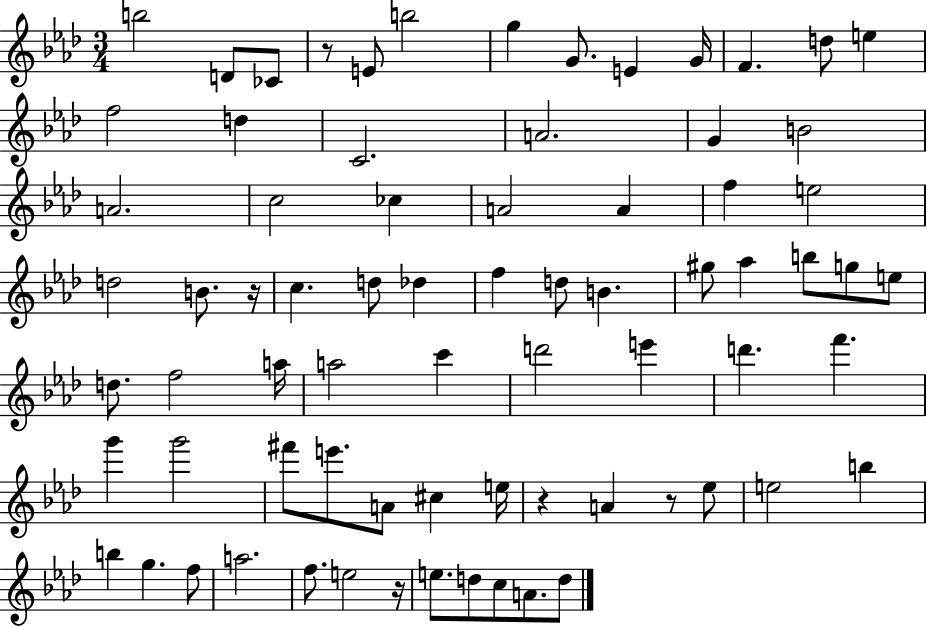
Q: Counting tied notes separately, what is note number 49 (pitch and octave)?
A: G6